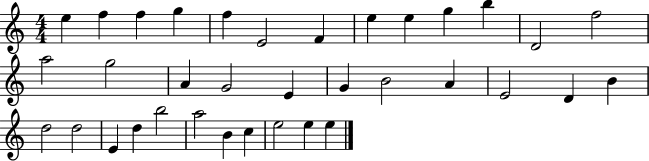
{
  \clef treble
  \numericTimeSignature
  \time 4/4
  \key c \major
  e''4 f''4 f''4 g''4 | f''4 e'2 f'4 | e''4 e''4 g''4 b''4 | d'2 f''2 | \break a''2 g''2 | a'4 g'2 e'4 | g'4 b'2 a'4 | e'2 d'4 b'4 | \break d''2 d''2 | e'4 d''4 b''2 | a''2 b'4 c''4 | e''2 e''4 e''4 | \break \bar "|."
}